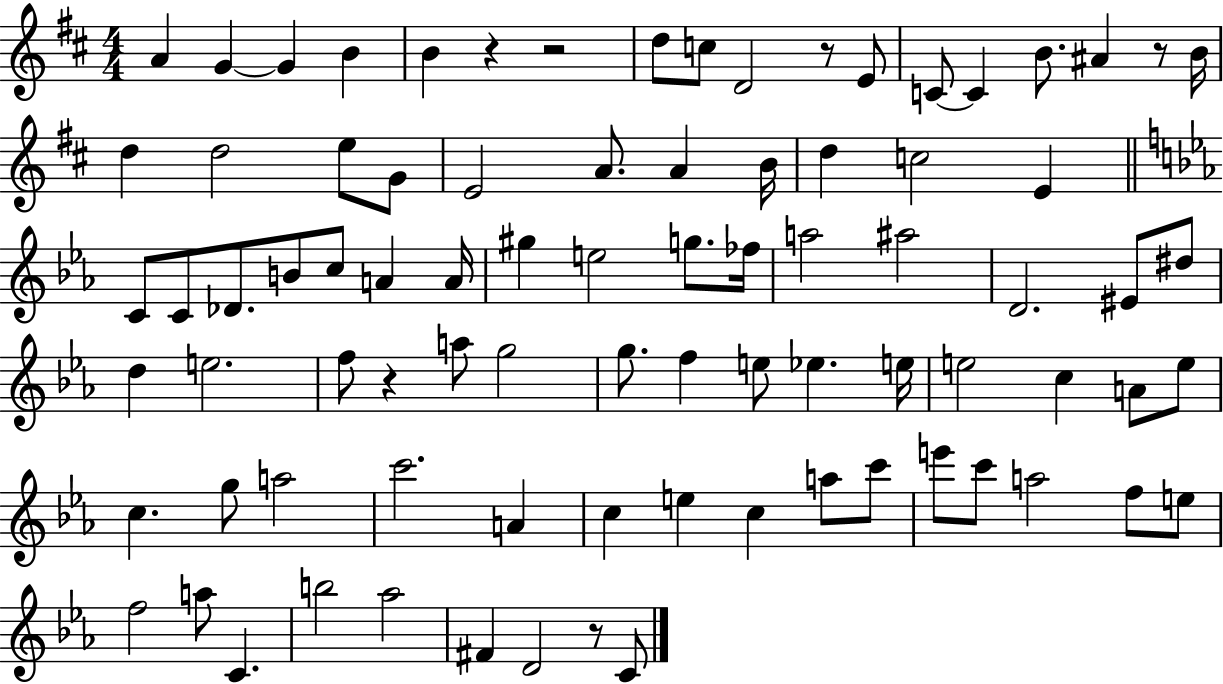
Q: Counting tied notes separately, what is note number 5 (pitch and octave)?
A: B4